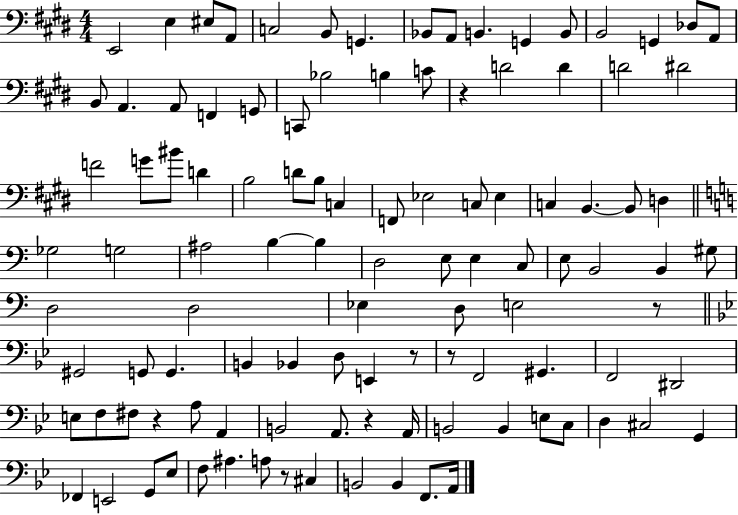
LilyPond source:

{
  \clef bass
  \numericTimeSignature
  \time 4/4
  \key e \major
  e,2 e4 eis8 a,8 | c2 b,8 g,4. | bes,8 a,8 b,4. g,4 b,8 | b,2 g,4 des8 a,8 | \break b,8 a,4. a,8 f,4 g,8 | c,8 bes2 b4 c'8 | r4 d'2 d'4 | d'2 dis'2 | \break f'2 g'8 bis'8 d'4 | b2 d'8 b8 c4 | f,8 ees2 c8 ees4 | c4 b,4.~ b,8 d4 | \break \bar "||" \break \key c \major ges2 g2 | ais2 b4~ b4 | d2 e8 e4 c8 | e8 b,2 b,4 gis8 | \break d2 d2 | ees4 d8 e2 r8 | \bar "||" \break \key bes \major gis,2 g,8 g,4. | b,4 bes,4 d8 e,4 r8 | r8 f,2 gis,4. | f,2 dis,2 | \break e8 f8 fis8 r4 a8 a,4 | b,2 a,8. r4 a,16 | b,2 b,4 e8 c8 | d4 cis2 g,4 | \break fes,4 e,2 g,8 ees8 | f8 ais4. a8 r8 cis4 | b,2 b,4 f,8. a,16 | \bar "|."
}